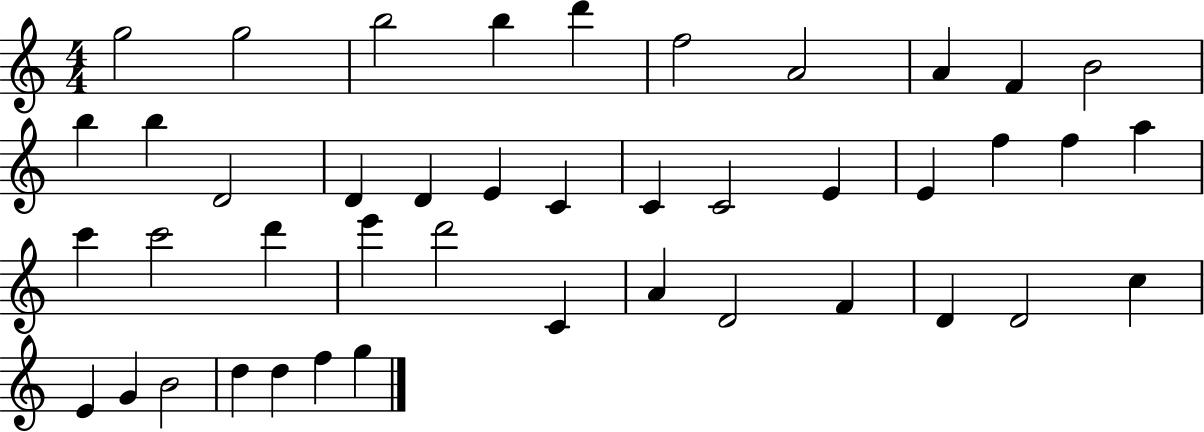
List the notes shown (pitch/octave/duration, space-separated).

G5/h G5/h B5/h B5/q D6/q F5/h A4/h A4/q F4/q B4/h B5/q B5/q D4/h D4/q D4/q E4/q C4/q C4/q C4/h E4/q E4/q F5/q F5/q A5/q C6/q C6/h D6/q E6/q D6/h C4/q A4/q D4/h F4/q D4/q D4/h C5/q E4/q G4/q B4/h D5/q D5/q F5/q G5/q